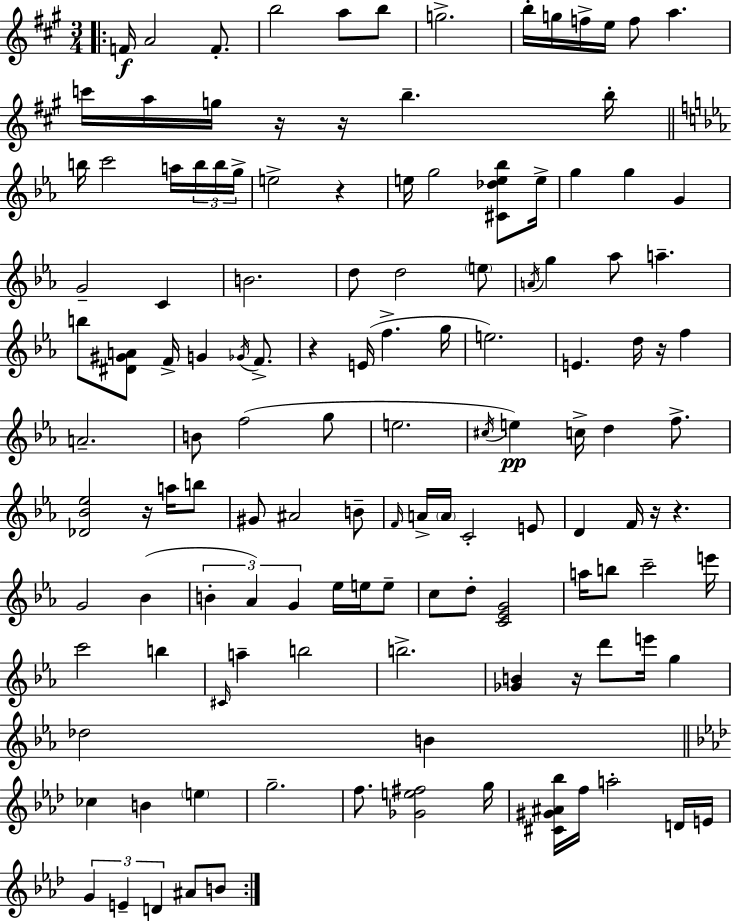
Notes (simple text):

F4/s A4/h F4/e. B5/h A5/e B5/e G5/h. B5/s G5/s F5/s E5/s F5/e A5/q. C6/s A5/s G5/s R/s R/s B5/q. B5/s B5/s C6/h A5/s 3(B5/s B5/s G5/s) E5/h R/q E5/s G5/h [C#4,Db5,E5,Bb5]/e E5/s G5/q G5/q G4/q G4/h C4/q B4/h. D5/e D5/h E5/e {A4/s} G5/q Ab5/e A5/q. B5/e [D#4,G#4,A4]/e F4/s G4/q {Gb4/s} F4/e. R/q E4/s F5/q. G5/s E5/h. E4/q. D5/s R/s F5/q A4/h. B4/e F5/h G5/e E5/h. {C#5/s} E5/q C5/s D5/q F5/e. [Db4,Bb4,Eb5]/h R/s A5/s B5/e G#4/e A#4/h B4/e {F4/s} A4/s A4/s C4/h E4/e D4/q F4/s R/s R/q. G4/h Bb4/q 3(B4/q Ab4/q G4/q) Eb5/s E5/s E5/e C5/e D5/e [C4,Eb4,G4]/h A5/s B5/e C6/h E6/s C6/h B5/q {C#4/s} A5/q B5/h B5/h. [Gb4,B4]/q R/s D6/e E6/s G5/q Db5/h B4/q Cb5/q B4/q E5/q G5/h. F5/e. [Gb4,E5,F#5]/h G5/s [C#4,G#4,A#4,Bb5]/s F5/s A5/h D4/s E4/s 3(G4/q E4/q D4/q) A#4/e B4/e